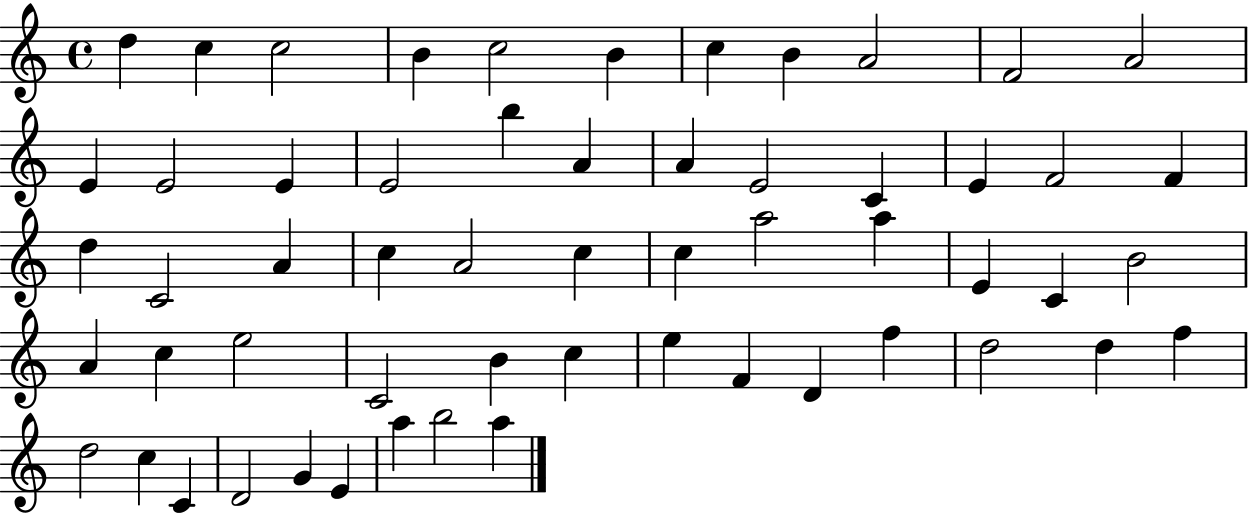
D5/q C5/q C5/h B4/q C5/h B4/q C5/q B4/q A4/h F4/h A4/h E4/q E4/h E4/q E4/h B5/q A4/q A4/q E4/h C4/q E4/q F4/h F4/q D5/q C4/h A4/q C5/q A4/h C5/q C5/q A5/h A5/q E4/q C4/q B4/h A4/q C5/q E5/h C4/h B4/q C5/q E5/q F4/q D4/q F5/q D5/h D5/q F5/q D5/h C5/q C4/q D4/h G4/q E4/q A5/q B5/h A5/q